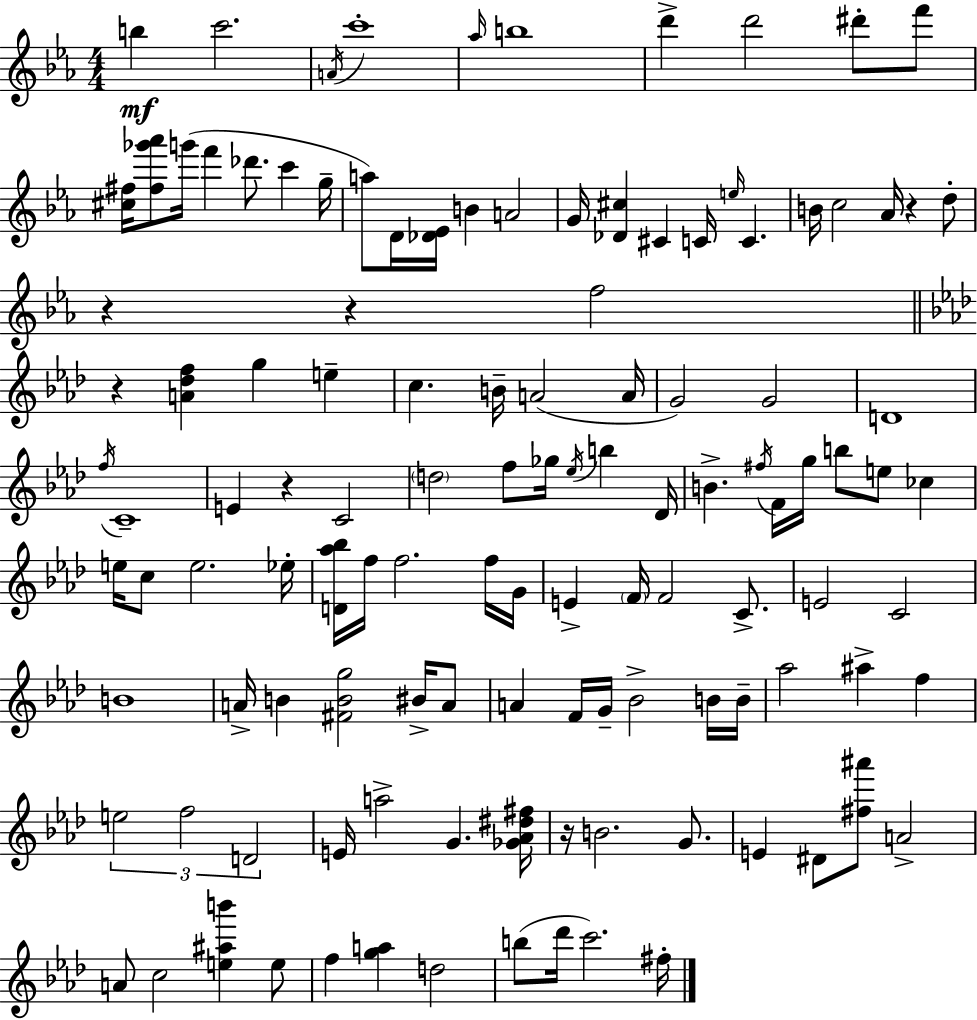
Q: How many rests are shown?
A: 6